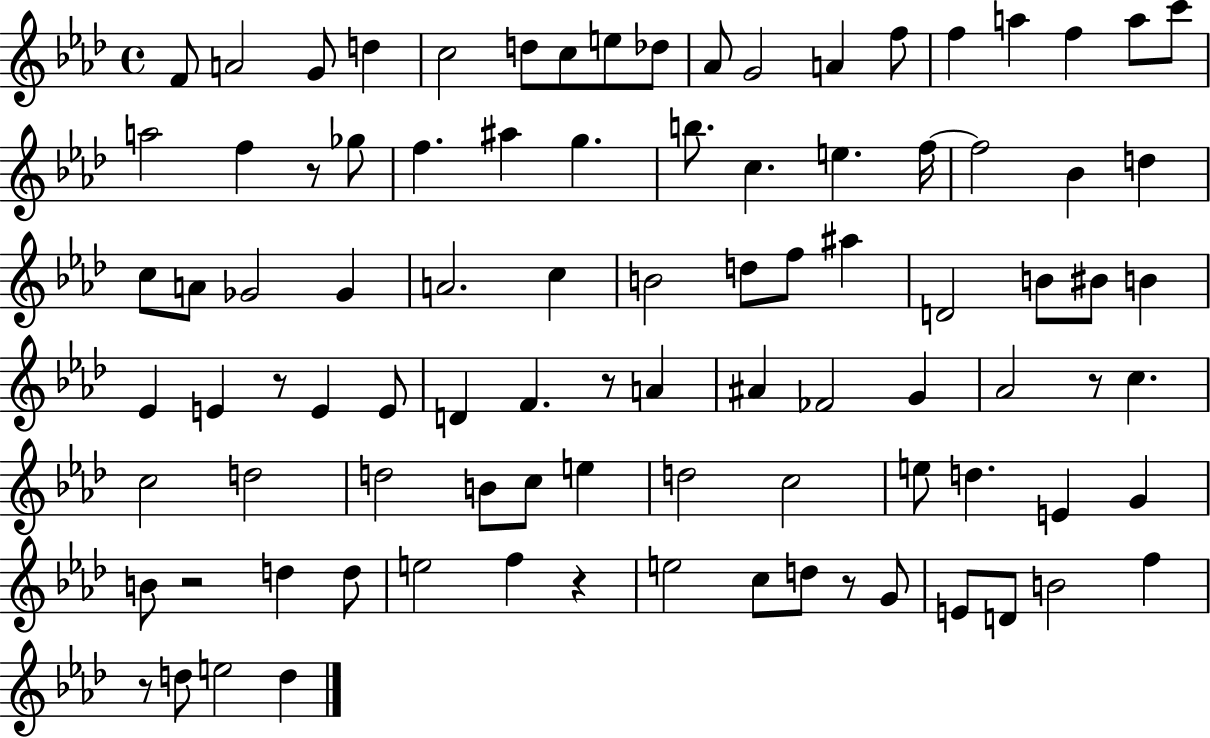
X:1
T:
M:C
L:1/8
K:Ab
F =A4 G =d2 | c4 =d c =e _d | A G4 =A2 f | f2 =a2 f2 =a c' |
=a4 f2 z _g | f3 ^a2 g3 | =b3/2 c3 =e3 f/2- | f4 B2 =d2 |
c =A _G4 _G2 | =A6 c2 | =B4 =d f ^a2 | =D4 =B ^B =B2 |
E2 =E2 z =E2 =E | =D2 F3 z =A2 | ^A2 _F4 G2 | A4 z c3 |
c4 =d4 | =d4 =B c =e2 | =d4 c4 | =e =d3 =E2 G2 |
=B z4 =d2 =d | =e4 f2 z2 | =e4 c =d z G | =E =D =B4 f2 |
z =d =e4 =d2 |]